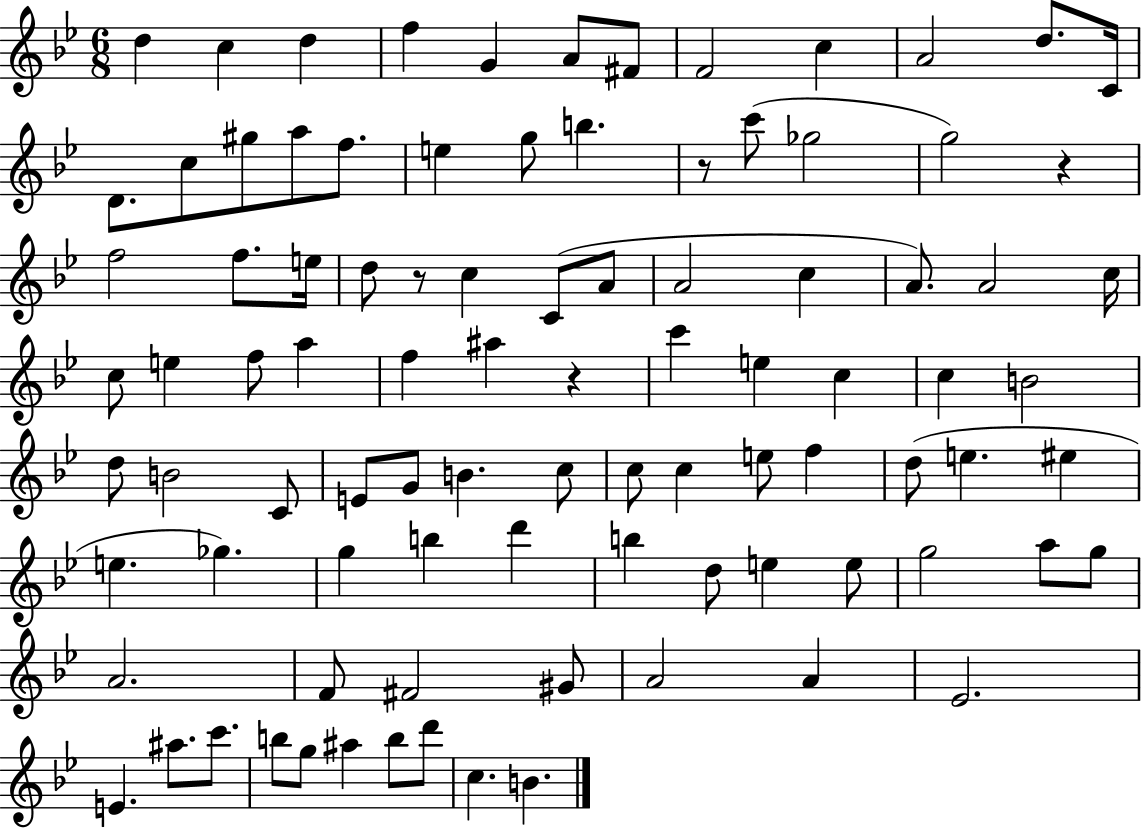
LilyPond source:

{
  \clef treble
  \numericTimeSignature
  \time 6/8
  \key bes \major
  d''4 c''4 d''4 | f''4 g'4 a'8 fis'8 | f'2 c''4 | a'2 d''8. c'16 | \break d'8. c''8 gis''8 a''8 f''8. | e''4 g''8 b''4. | r8 c'''8( ges''2 | g''2) r4 | \break f''2 f''8. e''16 | d''8 r8 c''4 c'8( a'8 | a'2 c''4 | a'8.) a'2 c''16 | \break c''8 e''4 f''8 a''4 | f''4 ais''4 r4 | c'''4 e''4 c''4 | c''4 b'2 | \break d''8 b'2 c'8 | e'8 g'8 b'4. c''8 | c''8 c''4 e''8 f''4 | d''8( e''4. eis''4 | \break e''4. ges''4.) | g''4 b''4 d'''4 | b''4 d''8 e''4 e''8 | g''2 a''8 g''8 | \break a'2. | f'8 fis'2 gis'8 | a'2 a'4 | ees'2. | \break e'4. ais''8. c'''8. | b''8 g''8 ais''4 b''8 d'''8 | c''4. b'4. | \bar "|."
}